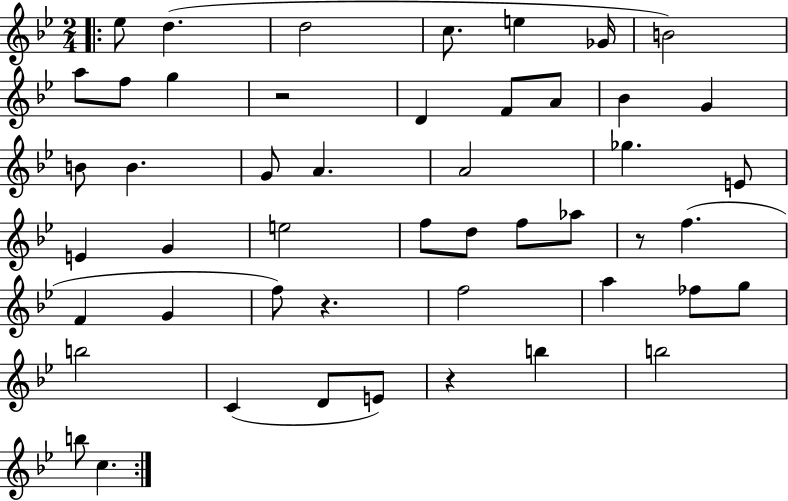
X:1
T:
M:2/4
L:1/8
K:Bb
|: e (d3 | d4 | c3/2 =e2 _G/2 | =B4) |
a f g2 | z4 | D2 F A | B2 G2 |
=B =B3 | G A3 | A4 | _g3 =E |
=E2 G2 | =e4 | f d f _a | z (f3 |
F2 G2 | f) z3 | f4 | a2 _f g |
=b4 | (C2 D =E) | z2 =b2 | =b4 |
=b c3 :|